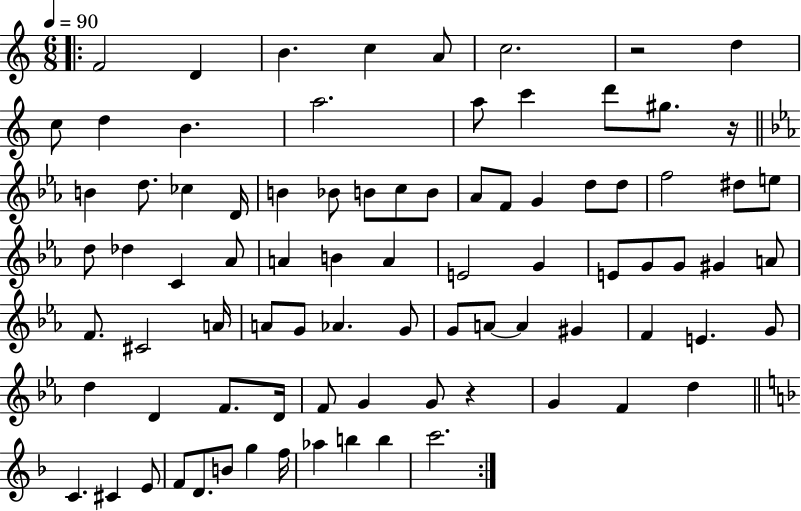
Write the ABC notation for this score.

X:1
T:
M:6/8
L:1/8
Q:1/4=90
K:C
|: F4 D2 | B3 c2 A | c6 | z4 d2 |
c d2 B3 | a6 | a c'2 d' ^g3/2 z/2 ||
K:Cm
=B2 d3/2 _c2 D/2 | =B2 _B =B c =B | A F G2 d d | f4 ^d =e |
d _d2 C2 A | =A2 =B2 =A2 | =E4 G2 | =E G G ^G2 =A |
F3/2 ^C4 =A/2 | =A G _A3 G | G =A- =A2 ^G2 | F2 =E3 G |
d2 D2 F3/2 D/2 | F G2 G z2 | G2 F2 d2 ||
K:Dm
C3 ^C2 E | F D3/2 =B g2 f/2 | _a2 =b2 =b2 | c'6 :|